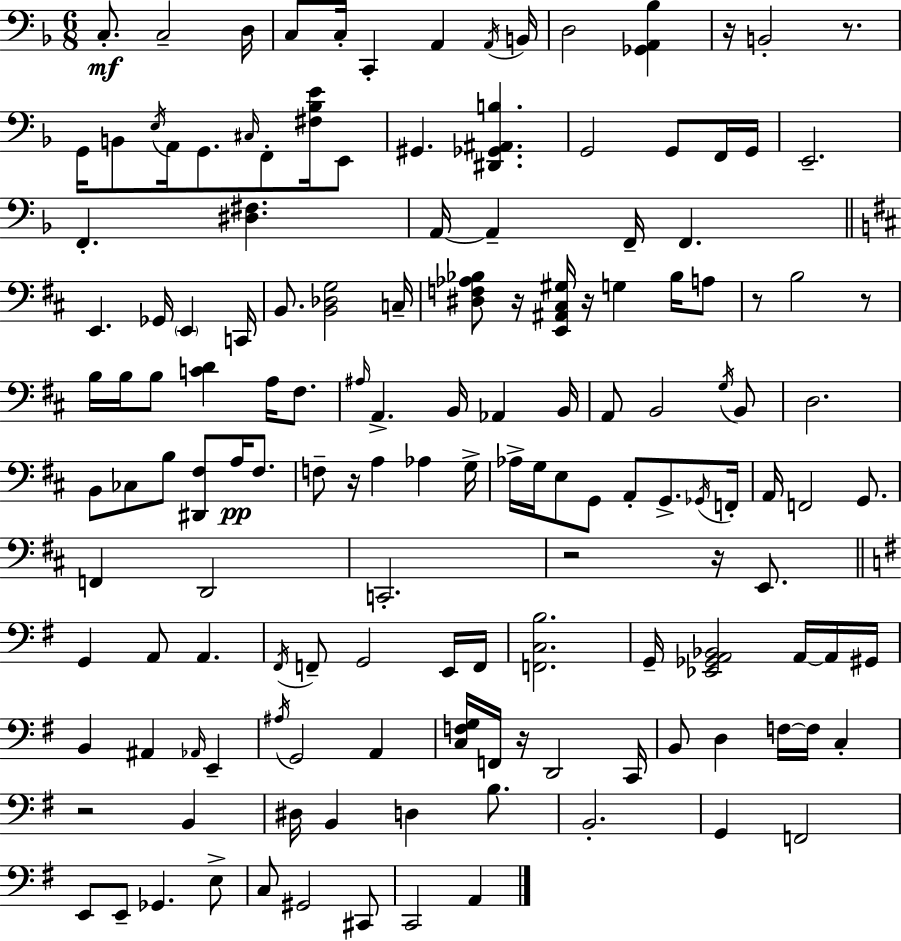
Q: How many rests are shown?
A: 11